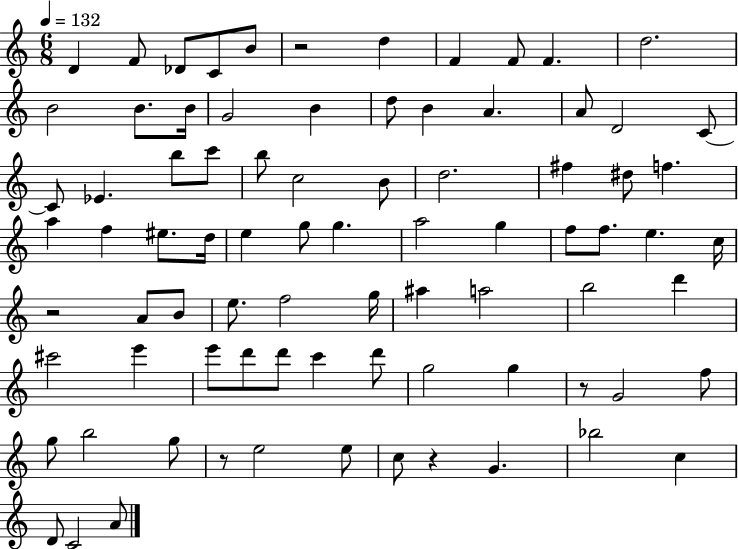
{
  \clef treble
  \numericTimeSignature
  \time 6/8
  \key c \major
  \tempo 4 = 132
  d'4 f'8 des'8 c'8 b'8 | r2 d''4 | f'4 f'8 f'4. | d''2. | \break b'2 b'8. b'16 | g'2 b'4 | d''8 b'4 a'4. | a'8 d'2 c'8~ | \break c'8 ees'4. b''8 c'''8 | b''8 c''2 b'8 | d''2. | fis''4 dis''8 f''4. | \break a''4 f''4 eis''8. d''16 | e''4 g''8 g''4. | a''2 g''4 | f''8 f''8. e''4. c''16 | \break r2 a'8 b'8 | e''8. f''2 g''16 | ais''4 a''2 | b''2 d'''4 | \break cis'''2 e'''4 | e'''8 d'''8 d'''8 c'''4 d'''8 | g''2 g''4 | r8 g'2 f''8 | \break g''8 b''2 g''8 | r8 e''2 e''8 | c''8 r4 g'4. | bes''2 c''4 | \break d'8 c'2 a'8 | \bar "|."
}